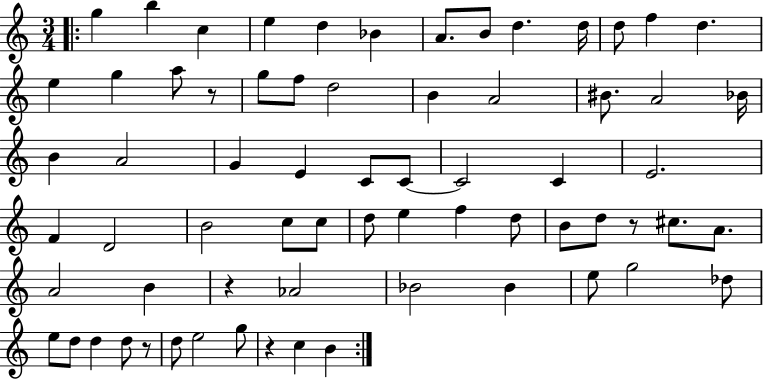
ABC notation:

X:1
T:
M:3/4
L:1/8
K:C
|: g2 b2 c2 | e2 d2 _B2 | A3/2 B d3 d/2 | d f2 d3 |
e2 g2 a z | g f d4 | B2 A4 | ^B3/2 A4 _B/2 |
B2 A4 | G2 E2 C C- | C4 C2 | E6 |
F2 D4 | B4 c c | d e2 f2 d | B d z ^c3/2 A3/2 |
A4 B2 | z2 _A4 | _B4 _B2 | e g4 _d |
e d d2 d z | d e4 g | z2 c2 B2 :|